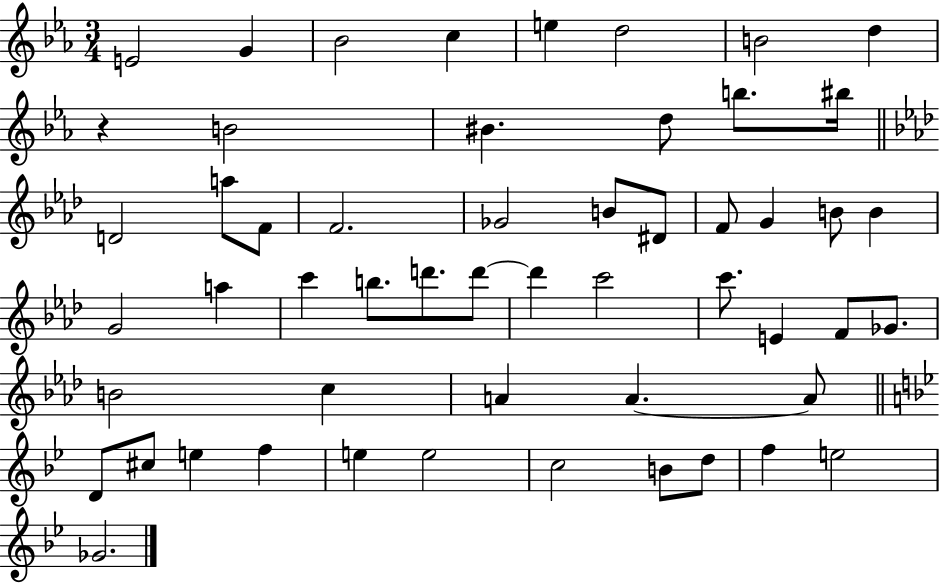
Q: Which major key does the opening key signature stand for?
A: Eb major